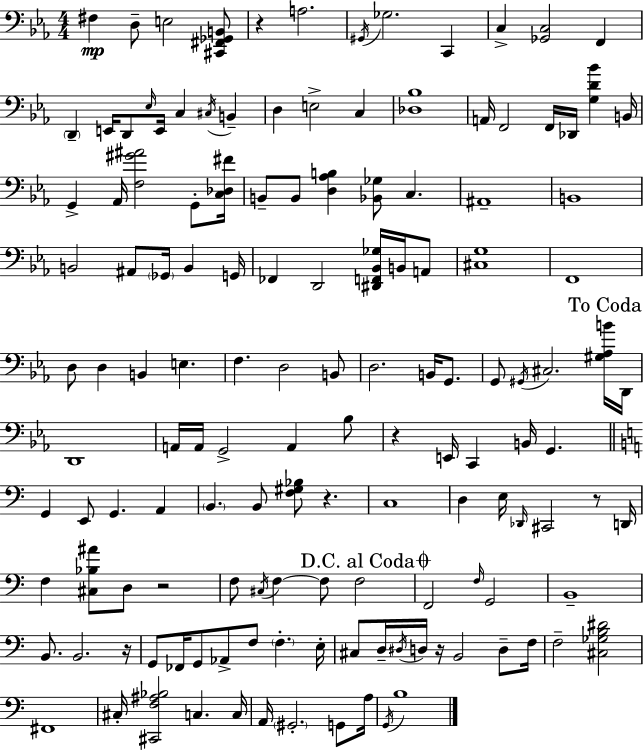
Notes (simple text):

F#3/q D3/e E3/h [C#2,F#2,Gb2,B2]/e R/q A3/h. {G#2/s} Gb3/h. C2/q C3/q [Gb2,C3]/h F2/q D2/q E2/s D2/e {Eb3/s} E2/s C3/q {C#3/s} B2/q D3/q E3/h C3/q [Db3,Bb3]/w A2/s F2/h F2/s Db2/s [G3,D4,Bb4]/q B2/s G2/q Ab2/s [F3,G#4,A#4]/h G2/e [C3,Db3,F#4]/s B2/e B2/e [D3,Ab3,B3]/q [Bb2,Gb3]/e C3/q. A#2/w B2/w B2/h A#2/e Gb2/s B2/q G2/s Fb2/q D2/h [D#2,F2,Bb2,Gb3]/s B2/s A2/e [C#3,G3]/w F2/w D3/e D3/q B2/q E3/q. F3/q. D3/h B2/e D3/h. B2/s G2/e. G2/e {G#2/s} C#3/h. [G#3,Ab3,B4]/s D2/s D2/w A2/s A2/s G2/h A2/q Bb3/e R/q E2/s C2/q B2/s G2/q. G2/q E2/e G2/q. A2/q B2/q. B2/e [F3,G#3,Bb3]/e R/q. C3/w D3/q E3/s {Db2/s} C#2/h R/e D2/s F3/q [C#3,Bb3,A#4]/e D3/e R/h F3/e {C#3/s} F3/q F3/e F3/h F2/h {F3/s} G2/h B2/w B2/e. B2/h. R/s G2/e Fb2/s G2/e Ab2/e F3/e F3/q. E3/s C#3/e D3/s {D#3/s} D3/s R/s B2/h D3/e F3/s F3/h [C#3,Gb3,B3,D#4]/h F#2/w C#3/s [C#2,F3,A#3,Bb3]/h C3/q. C3/s A2/s G#2/h. G2/e A3/s {G2/s} B3/w